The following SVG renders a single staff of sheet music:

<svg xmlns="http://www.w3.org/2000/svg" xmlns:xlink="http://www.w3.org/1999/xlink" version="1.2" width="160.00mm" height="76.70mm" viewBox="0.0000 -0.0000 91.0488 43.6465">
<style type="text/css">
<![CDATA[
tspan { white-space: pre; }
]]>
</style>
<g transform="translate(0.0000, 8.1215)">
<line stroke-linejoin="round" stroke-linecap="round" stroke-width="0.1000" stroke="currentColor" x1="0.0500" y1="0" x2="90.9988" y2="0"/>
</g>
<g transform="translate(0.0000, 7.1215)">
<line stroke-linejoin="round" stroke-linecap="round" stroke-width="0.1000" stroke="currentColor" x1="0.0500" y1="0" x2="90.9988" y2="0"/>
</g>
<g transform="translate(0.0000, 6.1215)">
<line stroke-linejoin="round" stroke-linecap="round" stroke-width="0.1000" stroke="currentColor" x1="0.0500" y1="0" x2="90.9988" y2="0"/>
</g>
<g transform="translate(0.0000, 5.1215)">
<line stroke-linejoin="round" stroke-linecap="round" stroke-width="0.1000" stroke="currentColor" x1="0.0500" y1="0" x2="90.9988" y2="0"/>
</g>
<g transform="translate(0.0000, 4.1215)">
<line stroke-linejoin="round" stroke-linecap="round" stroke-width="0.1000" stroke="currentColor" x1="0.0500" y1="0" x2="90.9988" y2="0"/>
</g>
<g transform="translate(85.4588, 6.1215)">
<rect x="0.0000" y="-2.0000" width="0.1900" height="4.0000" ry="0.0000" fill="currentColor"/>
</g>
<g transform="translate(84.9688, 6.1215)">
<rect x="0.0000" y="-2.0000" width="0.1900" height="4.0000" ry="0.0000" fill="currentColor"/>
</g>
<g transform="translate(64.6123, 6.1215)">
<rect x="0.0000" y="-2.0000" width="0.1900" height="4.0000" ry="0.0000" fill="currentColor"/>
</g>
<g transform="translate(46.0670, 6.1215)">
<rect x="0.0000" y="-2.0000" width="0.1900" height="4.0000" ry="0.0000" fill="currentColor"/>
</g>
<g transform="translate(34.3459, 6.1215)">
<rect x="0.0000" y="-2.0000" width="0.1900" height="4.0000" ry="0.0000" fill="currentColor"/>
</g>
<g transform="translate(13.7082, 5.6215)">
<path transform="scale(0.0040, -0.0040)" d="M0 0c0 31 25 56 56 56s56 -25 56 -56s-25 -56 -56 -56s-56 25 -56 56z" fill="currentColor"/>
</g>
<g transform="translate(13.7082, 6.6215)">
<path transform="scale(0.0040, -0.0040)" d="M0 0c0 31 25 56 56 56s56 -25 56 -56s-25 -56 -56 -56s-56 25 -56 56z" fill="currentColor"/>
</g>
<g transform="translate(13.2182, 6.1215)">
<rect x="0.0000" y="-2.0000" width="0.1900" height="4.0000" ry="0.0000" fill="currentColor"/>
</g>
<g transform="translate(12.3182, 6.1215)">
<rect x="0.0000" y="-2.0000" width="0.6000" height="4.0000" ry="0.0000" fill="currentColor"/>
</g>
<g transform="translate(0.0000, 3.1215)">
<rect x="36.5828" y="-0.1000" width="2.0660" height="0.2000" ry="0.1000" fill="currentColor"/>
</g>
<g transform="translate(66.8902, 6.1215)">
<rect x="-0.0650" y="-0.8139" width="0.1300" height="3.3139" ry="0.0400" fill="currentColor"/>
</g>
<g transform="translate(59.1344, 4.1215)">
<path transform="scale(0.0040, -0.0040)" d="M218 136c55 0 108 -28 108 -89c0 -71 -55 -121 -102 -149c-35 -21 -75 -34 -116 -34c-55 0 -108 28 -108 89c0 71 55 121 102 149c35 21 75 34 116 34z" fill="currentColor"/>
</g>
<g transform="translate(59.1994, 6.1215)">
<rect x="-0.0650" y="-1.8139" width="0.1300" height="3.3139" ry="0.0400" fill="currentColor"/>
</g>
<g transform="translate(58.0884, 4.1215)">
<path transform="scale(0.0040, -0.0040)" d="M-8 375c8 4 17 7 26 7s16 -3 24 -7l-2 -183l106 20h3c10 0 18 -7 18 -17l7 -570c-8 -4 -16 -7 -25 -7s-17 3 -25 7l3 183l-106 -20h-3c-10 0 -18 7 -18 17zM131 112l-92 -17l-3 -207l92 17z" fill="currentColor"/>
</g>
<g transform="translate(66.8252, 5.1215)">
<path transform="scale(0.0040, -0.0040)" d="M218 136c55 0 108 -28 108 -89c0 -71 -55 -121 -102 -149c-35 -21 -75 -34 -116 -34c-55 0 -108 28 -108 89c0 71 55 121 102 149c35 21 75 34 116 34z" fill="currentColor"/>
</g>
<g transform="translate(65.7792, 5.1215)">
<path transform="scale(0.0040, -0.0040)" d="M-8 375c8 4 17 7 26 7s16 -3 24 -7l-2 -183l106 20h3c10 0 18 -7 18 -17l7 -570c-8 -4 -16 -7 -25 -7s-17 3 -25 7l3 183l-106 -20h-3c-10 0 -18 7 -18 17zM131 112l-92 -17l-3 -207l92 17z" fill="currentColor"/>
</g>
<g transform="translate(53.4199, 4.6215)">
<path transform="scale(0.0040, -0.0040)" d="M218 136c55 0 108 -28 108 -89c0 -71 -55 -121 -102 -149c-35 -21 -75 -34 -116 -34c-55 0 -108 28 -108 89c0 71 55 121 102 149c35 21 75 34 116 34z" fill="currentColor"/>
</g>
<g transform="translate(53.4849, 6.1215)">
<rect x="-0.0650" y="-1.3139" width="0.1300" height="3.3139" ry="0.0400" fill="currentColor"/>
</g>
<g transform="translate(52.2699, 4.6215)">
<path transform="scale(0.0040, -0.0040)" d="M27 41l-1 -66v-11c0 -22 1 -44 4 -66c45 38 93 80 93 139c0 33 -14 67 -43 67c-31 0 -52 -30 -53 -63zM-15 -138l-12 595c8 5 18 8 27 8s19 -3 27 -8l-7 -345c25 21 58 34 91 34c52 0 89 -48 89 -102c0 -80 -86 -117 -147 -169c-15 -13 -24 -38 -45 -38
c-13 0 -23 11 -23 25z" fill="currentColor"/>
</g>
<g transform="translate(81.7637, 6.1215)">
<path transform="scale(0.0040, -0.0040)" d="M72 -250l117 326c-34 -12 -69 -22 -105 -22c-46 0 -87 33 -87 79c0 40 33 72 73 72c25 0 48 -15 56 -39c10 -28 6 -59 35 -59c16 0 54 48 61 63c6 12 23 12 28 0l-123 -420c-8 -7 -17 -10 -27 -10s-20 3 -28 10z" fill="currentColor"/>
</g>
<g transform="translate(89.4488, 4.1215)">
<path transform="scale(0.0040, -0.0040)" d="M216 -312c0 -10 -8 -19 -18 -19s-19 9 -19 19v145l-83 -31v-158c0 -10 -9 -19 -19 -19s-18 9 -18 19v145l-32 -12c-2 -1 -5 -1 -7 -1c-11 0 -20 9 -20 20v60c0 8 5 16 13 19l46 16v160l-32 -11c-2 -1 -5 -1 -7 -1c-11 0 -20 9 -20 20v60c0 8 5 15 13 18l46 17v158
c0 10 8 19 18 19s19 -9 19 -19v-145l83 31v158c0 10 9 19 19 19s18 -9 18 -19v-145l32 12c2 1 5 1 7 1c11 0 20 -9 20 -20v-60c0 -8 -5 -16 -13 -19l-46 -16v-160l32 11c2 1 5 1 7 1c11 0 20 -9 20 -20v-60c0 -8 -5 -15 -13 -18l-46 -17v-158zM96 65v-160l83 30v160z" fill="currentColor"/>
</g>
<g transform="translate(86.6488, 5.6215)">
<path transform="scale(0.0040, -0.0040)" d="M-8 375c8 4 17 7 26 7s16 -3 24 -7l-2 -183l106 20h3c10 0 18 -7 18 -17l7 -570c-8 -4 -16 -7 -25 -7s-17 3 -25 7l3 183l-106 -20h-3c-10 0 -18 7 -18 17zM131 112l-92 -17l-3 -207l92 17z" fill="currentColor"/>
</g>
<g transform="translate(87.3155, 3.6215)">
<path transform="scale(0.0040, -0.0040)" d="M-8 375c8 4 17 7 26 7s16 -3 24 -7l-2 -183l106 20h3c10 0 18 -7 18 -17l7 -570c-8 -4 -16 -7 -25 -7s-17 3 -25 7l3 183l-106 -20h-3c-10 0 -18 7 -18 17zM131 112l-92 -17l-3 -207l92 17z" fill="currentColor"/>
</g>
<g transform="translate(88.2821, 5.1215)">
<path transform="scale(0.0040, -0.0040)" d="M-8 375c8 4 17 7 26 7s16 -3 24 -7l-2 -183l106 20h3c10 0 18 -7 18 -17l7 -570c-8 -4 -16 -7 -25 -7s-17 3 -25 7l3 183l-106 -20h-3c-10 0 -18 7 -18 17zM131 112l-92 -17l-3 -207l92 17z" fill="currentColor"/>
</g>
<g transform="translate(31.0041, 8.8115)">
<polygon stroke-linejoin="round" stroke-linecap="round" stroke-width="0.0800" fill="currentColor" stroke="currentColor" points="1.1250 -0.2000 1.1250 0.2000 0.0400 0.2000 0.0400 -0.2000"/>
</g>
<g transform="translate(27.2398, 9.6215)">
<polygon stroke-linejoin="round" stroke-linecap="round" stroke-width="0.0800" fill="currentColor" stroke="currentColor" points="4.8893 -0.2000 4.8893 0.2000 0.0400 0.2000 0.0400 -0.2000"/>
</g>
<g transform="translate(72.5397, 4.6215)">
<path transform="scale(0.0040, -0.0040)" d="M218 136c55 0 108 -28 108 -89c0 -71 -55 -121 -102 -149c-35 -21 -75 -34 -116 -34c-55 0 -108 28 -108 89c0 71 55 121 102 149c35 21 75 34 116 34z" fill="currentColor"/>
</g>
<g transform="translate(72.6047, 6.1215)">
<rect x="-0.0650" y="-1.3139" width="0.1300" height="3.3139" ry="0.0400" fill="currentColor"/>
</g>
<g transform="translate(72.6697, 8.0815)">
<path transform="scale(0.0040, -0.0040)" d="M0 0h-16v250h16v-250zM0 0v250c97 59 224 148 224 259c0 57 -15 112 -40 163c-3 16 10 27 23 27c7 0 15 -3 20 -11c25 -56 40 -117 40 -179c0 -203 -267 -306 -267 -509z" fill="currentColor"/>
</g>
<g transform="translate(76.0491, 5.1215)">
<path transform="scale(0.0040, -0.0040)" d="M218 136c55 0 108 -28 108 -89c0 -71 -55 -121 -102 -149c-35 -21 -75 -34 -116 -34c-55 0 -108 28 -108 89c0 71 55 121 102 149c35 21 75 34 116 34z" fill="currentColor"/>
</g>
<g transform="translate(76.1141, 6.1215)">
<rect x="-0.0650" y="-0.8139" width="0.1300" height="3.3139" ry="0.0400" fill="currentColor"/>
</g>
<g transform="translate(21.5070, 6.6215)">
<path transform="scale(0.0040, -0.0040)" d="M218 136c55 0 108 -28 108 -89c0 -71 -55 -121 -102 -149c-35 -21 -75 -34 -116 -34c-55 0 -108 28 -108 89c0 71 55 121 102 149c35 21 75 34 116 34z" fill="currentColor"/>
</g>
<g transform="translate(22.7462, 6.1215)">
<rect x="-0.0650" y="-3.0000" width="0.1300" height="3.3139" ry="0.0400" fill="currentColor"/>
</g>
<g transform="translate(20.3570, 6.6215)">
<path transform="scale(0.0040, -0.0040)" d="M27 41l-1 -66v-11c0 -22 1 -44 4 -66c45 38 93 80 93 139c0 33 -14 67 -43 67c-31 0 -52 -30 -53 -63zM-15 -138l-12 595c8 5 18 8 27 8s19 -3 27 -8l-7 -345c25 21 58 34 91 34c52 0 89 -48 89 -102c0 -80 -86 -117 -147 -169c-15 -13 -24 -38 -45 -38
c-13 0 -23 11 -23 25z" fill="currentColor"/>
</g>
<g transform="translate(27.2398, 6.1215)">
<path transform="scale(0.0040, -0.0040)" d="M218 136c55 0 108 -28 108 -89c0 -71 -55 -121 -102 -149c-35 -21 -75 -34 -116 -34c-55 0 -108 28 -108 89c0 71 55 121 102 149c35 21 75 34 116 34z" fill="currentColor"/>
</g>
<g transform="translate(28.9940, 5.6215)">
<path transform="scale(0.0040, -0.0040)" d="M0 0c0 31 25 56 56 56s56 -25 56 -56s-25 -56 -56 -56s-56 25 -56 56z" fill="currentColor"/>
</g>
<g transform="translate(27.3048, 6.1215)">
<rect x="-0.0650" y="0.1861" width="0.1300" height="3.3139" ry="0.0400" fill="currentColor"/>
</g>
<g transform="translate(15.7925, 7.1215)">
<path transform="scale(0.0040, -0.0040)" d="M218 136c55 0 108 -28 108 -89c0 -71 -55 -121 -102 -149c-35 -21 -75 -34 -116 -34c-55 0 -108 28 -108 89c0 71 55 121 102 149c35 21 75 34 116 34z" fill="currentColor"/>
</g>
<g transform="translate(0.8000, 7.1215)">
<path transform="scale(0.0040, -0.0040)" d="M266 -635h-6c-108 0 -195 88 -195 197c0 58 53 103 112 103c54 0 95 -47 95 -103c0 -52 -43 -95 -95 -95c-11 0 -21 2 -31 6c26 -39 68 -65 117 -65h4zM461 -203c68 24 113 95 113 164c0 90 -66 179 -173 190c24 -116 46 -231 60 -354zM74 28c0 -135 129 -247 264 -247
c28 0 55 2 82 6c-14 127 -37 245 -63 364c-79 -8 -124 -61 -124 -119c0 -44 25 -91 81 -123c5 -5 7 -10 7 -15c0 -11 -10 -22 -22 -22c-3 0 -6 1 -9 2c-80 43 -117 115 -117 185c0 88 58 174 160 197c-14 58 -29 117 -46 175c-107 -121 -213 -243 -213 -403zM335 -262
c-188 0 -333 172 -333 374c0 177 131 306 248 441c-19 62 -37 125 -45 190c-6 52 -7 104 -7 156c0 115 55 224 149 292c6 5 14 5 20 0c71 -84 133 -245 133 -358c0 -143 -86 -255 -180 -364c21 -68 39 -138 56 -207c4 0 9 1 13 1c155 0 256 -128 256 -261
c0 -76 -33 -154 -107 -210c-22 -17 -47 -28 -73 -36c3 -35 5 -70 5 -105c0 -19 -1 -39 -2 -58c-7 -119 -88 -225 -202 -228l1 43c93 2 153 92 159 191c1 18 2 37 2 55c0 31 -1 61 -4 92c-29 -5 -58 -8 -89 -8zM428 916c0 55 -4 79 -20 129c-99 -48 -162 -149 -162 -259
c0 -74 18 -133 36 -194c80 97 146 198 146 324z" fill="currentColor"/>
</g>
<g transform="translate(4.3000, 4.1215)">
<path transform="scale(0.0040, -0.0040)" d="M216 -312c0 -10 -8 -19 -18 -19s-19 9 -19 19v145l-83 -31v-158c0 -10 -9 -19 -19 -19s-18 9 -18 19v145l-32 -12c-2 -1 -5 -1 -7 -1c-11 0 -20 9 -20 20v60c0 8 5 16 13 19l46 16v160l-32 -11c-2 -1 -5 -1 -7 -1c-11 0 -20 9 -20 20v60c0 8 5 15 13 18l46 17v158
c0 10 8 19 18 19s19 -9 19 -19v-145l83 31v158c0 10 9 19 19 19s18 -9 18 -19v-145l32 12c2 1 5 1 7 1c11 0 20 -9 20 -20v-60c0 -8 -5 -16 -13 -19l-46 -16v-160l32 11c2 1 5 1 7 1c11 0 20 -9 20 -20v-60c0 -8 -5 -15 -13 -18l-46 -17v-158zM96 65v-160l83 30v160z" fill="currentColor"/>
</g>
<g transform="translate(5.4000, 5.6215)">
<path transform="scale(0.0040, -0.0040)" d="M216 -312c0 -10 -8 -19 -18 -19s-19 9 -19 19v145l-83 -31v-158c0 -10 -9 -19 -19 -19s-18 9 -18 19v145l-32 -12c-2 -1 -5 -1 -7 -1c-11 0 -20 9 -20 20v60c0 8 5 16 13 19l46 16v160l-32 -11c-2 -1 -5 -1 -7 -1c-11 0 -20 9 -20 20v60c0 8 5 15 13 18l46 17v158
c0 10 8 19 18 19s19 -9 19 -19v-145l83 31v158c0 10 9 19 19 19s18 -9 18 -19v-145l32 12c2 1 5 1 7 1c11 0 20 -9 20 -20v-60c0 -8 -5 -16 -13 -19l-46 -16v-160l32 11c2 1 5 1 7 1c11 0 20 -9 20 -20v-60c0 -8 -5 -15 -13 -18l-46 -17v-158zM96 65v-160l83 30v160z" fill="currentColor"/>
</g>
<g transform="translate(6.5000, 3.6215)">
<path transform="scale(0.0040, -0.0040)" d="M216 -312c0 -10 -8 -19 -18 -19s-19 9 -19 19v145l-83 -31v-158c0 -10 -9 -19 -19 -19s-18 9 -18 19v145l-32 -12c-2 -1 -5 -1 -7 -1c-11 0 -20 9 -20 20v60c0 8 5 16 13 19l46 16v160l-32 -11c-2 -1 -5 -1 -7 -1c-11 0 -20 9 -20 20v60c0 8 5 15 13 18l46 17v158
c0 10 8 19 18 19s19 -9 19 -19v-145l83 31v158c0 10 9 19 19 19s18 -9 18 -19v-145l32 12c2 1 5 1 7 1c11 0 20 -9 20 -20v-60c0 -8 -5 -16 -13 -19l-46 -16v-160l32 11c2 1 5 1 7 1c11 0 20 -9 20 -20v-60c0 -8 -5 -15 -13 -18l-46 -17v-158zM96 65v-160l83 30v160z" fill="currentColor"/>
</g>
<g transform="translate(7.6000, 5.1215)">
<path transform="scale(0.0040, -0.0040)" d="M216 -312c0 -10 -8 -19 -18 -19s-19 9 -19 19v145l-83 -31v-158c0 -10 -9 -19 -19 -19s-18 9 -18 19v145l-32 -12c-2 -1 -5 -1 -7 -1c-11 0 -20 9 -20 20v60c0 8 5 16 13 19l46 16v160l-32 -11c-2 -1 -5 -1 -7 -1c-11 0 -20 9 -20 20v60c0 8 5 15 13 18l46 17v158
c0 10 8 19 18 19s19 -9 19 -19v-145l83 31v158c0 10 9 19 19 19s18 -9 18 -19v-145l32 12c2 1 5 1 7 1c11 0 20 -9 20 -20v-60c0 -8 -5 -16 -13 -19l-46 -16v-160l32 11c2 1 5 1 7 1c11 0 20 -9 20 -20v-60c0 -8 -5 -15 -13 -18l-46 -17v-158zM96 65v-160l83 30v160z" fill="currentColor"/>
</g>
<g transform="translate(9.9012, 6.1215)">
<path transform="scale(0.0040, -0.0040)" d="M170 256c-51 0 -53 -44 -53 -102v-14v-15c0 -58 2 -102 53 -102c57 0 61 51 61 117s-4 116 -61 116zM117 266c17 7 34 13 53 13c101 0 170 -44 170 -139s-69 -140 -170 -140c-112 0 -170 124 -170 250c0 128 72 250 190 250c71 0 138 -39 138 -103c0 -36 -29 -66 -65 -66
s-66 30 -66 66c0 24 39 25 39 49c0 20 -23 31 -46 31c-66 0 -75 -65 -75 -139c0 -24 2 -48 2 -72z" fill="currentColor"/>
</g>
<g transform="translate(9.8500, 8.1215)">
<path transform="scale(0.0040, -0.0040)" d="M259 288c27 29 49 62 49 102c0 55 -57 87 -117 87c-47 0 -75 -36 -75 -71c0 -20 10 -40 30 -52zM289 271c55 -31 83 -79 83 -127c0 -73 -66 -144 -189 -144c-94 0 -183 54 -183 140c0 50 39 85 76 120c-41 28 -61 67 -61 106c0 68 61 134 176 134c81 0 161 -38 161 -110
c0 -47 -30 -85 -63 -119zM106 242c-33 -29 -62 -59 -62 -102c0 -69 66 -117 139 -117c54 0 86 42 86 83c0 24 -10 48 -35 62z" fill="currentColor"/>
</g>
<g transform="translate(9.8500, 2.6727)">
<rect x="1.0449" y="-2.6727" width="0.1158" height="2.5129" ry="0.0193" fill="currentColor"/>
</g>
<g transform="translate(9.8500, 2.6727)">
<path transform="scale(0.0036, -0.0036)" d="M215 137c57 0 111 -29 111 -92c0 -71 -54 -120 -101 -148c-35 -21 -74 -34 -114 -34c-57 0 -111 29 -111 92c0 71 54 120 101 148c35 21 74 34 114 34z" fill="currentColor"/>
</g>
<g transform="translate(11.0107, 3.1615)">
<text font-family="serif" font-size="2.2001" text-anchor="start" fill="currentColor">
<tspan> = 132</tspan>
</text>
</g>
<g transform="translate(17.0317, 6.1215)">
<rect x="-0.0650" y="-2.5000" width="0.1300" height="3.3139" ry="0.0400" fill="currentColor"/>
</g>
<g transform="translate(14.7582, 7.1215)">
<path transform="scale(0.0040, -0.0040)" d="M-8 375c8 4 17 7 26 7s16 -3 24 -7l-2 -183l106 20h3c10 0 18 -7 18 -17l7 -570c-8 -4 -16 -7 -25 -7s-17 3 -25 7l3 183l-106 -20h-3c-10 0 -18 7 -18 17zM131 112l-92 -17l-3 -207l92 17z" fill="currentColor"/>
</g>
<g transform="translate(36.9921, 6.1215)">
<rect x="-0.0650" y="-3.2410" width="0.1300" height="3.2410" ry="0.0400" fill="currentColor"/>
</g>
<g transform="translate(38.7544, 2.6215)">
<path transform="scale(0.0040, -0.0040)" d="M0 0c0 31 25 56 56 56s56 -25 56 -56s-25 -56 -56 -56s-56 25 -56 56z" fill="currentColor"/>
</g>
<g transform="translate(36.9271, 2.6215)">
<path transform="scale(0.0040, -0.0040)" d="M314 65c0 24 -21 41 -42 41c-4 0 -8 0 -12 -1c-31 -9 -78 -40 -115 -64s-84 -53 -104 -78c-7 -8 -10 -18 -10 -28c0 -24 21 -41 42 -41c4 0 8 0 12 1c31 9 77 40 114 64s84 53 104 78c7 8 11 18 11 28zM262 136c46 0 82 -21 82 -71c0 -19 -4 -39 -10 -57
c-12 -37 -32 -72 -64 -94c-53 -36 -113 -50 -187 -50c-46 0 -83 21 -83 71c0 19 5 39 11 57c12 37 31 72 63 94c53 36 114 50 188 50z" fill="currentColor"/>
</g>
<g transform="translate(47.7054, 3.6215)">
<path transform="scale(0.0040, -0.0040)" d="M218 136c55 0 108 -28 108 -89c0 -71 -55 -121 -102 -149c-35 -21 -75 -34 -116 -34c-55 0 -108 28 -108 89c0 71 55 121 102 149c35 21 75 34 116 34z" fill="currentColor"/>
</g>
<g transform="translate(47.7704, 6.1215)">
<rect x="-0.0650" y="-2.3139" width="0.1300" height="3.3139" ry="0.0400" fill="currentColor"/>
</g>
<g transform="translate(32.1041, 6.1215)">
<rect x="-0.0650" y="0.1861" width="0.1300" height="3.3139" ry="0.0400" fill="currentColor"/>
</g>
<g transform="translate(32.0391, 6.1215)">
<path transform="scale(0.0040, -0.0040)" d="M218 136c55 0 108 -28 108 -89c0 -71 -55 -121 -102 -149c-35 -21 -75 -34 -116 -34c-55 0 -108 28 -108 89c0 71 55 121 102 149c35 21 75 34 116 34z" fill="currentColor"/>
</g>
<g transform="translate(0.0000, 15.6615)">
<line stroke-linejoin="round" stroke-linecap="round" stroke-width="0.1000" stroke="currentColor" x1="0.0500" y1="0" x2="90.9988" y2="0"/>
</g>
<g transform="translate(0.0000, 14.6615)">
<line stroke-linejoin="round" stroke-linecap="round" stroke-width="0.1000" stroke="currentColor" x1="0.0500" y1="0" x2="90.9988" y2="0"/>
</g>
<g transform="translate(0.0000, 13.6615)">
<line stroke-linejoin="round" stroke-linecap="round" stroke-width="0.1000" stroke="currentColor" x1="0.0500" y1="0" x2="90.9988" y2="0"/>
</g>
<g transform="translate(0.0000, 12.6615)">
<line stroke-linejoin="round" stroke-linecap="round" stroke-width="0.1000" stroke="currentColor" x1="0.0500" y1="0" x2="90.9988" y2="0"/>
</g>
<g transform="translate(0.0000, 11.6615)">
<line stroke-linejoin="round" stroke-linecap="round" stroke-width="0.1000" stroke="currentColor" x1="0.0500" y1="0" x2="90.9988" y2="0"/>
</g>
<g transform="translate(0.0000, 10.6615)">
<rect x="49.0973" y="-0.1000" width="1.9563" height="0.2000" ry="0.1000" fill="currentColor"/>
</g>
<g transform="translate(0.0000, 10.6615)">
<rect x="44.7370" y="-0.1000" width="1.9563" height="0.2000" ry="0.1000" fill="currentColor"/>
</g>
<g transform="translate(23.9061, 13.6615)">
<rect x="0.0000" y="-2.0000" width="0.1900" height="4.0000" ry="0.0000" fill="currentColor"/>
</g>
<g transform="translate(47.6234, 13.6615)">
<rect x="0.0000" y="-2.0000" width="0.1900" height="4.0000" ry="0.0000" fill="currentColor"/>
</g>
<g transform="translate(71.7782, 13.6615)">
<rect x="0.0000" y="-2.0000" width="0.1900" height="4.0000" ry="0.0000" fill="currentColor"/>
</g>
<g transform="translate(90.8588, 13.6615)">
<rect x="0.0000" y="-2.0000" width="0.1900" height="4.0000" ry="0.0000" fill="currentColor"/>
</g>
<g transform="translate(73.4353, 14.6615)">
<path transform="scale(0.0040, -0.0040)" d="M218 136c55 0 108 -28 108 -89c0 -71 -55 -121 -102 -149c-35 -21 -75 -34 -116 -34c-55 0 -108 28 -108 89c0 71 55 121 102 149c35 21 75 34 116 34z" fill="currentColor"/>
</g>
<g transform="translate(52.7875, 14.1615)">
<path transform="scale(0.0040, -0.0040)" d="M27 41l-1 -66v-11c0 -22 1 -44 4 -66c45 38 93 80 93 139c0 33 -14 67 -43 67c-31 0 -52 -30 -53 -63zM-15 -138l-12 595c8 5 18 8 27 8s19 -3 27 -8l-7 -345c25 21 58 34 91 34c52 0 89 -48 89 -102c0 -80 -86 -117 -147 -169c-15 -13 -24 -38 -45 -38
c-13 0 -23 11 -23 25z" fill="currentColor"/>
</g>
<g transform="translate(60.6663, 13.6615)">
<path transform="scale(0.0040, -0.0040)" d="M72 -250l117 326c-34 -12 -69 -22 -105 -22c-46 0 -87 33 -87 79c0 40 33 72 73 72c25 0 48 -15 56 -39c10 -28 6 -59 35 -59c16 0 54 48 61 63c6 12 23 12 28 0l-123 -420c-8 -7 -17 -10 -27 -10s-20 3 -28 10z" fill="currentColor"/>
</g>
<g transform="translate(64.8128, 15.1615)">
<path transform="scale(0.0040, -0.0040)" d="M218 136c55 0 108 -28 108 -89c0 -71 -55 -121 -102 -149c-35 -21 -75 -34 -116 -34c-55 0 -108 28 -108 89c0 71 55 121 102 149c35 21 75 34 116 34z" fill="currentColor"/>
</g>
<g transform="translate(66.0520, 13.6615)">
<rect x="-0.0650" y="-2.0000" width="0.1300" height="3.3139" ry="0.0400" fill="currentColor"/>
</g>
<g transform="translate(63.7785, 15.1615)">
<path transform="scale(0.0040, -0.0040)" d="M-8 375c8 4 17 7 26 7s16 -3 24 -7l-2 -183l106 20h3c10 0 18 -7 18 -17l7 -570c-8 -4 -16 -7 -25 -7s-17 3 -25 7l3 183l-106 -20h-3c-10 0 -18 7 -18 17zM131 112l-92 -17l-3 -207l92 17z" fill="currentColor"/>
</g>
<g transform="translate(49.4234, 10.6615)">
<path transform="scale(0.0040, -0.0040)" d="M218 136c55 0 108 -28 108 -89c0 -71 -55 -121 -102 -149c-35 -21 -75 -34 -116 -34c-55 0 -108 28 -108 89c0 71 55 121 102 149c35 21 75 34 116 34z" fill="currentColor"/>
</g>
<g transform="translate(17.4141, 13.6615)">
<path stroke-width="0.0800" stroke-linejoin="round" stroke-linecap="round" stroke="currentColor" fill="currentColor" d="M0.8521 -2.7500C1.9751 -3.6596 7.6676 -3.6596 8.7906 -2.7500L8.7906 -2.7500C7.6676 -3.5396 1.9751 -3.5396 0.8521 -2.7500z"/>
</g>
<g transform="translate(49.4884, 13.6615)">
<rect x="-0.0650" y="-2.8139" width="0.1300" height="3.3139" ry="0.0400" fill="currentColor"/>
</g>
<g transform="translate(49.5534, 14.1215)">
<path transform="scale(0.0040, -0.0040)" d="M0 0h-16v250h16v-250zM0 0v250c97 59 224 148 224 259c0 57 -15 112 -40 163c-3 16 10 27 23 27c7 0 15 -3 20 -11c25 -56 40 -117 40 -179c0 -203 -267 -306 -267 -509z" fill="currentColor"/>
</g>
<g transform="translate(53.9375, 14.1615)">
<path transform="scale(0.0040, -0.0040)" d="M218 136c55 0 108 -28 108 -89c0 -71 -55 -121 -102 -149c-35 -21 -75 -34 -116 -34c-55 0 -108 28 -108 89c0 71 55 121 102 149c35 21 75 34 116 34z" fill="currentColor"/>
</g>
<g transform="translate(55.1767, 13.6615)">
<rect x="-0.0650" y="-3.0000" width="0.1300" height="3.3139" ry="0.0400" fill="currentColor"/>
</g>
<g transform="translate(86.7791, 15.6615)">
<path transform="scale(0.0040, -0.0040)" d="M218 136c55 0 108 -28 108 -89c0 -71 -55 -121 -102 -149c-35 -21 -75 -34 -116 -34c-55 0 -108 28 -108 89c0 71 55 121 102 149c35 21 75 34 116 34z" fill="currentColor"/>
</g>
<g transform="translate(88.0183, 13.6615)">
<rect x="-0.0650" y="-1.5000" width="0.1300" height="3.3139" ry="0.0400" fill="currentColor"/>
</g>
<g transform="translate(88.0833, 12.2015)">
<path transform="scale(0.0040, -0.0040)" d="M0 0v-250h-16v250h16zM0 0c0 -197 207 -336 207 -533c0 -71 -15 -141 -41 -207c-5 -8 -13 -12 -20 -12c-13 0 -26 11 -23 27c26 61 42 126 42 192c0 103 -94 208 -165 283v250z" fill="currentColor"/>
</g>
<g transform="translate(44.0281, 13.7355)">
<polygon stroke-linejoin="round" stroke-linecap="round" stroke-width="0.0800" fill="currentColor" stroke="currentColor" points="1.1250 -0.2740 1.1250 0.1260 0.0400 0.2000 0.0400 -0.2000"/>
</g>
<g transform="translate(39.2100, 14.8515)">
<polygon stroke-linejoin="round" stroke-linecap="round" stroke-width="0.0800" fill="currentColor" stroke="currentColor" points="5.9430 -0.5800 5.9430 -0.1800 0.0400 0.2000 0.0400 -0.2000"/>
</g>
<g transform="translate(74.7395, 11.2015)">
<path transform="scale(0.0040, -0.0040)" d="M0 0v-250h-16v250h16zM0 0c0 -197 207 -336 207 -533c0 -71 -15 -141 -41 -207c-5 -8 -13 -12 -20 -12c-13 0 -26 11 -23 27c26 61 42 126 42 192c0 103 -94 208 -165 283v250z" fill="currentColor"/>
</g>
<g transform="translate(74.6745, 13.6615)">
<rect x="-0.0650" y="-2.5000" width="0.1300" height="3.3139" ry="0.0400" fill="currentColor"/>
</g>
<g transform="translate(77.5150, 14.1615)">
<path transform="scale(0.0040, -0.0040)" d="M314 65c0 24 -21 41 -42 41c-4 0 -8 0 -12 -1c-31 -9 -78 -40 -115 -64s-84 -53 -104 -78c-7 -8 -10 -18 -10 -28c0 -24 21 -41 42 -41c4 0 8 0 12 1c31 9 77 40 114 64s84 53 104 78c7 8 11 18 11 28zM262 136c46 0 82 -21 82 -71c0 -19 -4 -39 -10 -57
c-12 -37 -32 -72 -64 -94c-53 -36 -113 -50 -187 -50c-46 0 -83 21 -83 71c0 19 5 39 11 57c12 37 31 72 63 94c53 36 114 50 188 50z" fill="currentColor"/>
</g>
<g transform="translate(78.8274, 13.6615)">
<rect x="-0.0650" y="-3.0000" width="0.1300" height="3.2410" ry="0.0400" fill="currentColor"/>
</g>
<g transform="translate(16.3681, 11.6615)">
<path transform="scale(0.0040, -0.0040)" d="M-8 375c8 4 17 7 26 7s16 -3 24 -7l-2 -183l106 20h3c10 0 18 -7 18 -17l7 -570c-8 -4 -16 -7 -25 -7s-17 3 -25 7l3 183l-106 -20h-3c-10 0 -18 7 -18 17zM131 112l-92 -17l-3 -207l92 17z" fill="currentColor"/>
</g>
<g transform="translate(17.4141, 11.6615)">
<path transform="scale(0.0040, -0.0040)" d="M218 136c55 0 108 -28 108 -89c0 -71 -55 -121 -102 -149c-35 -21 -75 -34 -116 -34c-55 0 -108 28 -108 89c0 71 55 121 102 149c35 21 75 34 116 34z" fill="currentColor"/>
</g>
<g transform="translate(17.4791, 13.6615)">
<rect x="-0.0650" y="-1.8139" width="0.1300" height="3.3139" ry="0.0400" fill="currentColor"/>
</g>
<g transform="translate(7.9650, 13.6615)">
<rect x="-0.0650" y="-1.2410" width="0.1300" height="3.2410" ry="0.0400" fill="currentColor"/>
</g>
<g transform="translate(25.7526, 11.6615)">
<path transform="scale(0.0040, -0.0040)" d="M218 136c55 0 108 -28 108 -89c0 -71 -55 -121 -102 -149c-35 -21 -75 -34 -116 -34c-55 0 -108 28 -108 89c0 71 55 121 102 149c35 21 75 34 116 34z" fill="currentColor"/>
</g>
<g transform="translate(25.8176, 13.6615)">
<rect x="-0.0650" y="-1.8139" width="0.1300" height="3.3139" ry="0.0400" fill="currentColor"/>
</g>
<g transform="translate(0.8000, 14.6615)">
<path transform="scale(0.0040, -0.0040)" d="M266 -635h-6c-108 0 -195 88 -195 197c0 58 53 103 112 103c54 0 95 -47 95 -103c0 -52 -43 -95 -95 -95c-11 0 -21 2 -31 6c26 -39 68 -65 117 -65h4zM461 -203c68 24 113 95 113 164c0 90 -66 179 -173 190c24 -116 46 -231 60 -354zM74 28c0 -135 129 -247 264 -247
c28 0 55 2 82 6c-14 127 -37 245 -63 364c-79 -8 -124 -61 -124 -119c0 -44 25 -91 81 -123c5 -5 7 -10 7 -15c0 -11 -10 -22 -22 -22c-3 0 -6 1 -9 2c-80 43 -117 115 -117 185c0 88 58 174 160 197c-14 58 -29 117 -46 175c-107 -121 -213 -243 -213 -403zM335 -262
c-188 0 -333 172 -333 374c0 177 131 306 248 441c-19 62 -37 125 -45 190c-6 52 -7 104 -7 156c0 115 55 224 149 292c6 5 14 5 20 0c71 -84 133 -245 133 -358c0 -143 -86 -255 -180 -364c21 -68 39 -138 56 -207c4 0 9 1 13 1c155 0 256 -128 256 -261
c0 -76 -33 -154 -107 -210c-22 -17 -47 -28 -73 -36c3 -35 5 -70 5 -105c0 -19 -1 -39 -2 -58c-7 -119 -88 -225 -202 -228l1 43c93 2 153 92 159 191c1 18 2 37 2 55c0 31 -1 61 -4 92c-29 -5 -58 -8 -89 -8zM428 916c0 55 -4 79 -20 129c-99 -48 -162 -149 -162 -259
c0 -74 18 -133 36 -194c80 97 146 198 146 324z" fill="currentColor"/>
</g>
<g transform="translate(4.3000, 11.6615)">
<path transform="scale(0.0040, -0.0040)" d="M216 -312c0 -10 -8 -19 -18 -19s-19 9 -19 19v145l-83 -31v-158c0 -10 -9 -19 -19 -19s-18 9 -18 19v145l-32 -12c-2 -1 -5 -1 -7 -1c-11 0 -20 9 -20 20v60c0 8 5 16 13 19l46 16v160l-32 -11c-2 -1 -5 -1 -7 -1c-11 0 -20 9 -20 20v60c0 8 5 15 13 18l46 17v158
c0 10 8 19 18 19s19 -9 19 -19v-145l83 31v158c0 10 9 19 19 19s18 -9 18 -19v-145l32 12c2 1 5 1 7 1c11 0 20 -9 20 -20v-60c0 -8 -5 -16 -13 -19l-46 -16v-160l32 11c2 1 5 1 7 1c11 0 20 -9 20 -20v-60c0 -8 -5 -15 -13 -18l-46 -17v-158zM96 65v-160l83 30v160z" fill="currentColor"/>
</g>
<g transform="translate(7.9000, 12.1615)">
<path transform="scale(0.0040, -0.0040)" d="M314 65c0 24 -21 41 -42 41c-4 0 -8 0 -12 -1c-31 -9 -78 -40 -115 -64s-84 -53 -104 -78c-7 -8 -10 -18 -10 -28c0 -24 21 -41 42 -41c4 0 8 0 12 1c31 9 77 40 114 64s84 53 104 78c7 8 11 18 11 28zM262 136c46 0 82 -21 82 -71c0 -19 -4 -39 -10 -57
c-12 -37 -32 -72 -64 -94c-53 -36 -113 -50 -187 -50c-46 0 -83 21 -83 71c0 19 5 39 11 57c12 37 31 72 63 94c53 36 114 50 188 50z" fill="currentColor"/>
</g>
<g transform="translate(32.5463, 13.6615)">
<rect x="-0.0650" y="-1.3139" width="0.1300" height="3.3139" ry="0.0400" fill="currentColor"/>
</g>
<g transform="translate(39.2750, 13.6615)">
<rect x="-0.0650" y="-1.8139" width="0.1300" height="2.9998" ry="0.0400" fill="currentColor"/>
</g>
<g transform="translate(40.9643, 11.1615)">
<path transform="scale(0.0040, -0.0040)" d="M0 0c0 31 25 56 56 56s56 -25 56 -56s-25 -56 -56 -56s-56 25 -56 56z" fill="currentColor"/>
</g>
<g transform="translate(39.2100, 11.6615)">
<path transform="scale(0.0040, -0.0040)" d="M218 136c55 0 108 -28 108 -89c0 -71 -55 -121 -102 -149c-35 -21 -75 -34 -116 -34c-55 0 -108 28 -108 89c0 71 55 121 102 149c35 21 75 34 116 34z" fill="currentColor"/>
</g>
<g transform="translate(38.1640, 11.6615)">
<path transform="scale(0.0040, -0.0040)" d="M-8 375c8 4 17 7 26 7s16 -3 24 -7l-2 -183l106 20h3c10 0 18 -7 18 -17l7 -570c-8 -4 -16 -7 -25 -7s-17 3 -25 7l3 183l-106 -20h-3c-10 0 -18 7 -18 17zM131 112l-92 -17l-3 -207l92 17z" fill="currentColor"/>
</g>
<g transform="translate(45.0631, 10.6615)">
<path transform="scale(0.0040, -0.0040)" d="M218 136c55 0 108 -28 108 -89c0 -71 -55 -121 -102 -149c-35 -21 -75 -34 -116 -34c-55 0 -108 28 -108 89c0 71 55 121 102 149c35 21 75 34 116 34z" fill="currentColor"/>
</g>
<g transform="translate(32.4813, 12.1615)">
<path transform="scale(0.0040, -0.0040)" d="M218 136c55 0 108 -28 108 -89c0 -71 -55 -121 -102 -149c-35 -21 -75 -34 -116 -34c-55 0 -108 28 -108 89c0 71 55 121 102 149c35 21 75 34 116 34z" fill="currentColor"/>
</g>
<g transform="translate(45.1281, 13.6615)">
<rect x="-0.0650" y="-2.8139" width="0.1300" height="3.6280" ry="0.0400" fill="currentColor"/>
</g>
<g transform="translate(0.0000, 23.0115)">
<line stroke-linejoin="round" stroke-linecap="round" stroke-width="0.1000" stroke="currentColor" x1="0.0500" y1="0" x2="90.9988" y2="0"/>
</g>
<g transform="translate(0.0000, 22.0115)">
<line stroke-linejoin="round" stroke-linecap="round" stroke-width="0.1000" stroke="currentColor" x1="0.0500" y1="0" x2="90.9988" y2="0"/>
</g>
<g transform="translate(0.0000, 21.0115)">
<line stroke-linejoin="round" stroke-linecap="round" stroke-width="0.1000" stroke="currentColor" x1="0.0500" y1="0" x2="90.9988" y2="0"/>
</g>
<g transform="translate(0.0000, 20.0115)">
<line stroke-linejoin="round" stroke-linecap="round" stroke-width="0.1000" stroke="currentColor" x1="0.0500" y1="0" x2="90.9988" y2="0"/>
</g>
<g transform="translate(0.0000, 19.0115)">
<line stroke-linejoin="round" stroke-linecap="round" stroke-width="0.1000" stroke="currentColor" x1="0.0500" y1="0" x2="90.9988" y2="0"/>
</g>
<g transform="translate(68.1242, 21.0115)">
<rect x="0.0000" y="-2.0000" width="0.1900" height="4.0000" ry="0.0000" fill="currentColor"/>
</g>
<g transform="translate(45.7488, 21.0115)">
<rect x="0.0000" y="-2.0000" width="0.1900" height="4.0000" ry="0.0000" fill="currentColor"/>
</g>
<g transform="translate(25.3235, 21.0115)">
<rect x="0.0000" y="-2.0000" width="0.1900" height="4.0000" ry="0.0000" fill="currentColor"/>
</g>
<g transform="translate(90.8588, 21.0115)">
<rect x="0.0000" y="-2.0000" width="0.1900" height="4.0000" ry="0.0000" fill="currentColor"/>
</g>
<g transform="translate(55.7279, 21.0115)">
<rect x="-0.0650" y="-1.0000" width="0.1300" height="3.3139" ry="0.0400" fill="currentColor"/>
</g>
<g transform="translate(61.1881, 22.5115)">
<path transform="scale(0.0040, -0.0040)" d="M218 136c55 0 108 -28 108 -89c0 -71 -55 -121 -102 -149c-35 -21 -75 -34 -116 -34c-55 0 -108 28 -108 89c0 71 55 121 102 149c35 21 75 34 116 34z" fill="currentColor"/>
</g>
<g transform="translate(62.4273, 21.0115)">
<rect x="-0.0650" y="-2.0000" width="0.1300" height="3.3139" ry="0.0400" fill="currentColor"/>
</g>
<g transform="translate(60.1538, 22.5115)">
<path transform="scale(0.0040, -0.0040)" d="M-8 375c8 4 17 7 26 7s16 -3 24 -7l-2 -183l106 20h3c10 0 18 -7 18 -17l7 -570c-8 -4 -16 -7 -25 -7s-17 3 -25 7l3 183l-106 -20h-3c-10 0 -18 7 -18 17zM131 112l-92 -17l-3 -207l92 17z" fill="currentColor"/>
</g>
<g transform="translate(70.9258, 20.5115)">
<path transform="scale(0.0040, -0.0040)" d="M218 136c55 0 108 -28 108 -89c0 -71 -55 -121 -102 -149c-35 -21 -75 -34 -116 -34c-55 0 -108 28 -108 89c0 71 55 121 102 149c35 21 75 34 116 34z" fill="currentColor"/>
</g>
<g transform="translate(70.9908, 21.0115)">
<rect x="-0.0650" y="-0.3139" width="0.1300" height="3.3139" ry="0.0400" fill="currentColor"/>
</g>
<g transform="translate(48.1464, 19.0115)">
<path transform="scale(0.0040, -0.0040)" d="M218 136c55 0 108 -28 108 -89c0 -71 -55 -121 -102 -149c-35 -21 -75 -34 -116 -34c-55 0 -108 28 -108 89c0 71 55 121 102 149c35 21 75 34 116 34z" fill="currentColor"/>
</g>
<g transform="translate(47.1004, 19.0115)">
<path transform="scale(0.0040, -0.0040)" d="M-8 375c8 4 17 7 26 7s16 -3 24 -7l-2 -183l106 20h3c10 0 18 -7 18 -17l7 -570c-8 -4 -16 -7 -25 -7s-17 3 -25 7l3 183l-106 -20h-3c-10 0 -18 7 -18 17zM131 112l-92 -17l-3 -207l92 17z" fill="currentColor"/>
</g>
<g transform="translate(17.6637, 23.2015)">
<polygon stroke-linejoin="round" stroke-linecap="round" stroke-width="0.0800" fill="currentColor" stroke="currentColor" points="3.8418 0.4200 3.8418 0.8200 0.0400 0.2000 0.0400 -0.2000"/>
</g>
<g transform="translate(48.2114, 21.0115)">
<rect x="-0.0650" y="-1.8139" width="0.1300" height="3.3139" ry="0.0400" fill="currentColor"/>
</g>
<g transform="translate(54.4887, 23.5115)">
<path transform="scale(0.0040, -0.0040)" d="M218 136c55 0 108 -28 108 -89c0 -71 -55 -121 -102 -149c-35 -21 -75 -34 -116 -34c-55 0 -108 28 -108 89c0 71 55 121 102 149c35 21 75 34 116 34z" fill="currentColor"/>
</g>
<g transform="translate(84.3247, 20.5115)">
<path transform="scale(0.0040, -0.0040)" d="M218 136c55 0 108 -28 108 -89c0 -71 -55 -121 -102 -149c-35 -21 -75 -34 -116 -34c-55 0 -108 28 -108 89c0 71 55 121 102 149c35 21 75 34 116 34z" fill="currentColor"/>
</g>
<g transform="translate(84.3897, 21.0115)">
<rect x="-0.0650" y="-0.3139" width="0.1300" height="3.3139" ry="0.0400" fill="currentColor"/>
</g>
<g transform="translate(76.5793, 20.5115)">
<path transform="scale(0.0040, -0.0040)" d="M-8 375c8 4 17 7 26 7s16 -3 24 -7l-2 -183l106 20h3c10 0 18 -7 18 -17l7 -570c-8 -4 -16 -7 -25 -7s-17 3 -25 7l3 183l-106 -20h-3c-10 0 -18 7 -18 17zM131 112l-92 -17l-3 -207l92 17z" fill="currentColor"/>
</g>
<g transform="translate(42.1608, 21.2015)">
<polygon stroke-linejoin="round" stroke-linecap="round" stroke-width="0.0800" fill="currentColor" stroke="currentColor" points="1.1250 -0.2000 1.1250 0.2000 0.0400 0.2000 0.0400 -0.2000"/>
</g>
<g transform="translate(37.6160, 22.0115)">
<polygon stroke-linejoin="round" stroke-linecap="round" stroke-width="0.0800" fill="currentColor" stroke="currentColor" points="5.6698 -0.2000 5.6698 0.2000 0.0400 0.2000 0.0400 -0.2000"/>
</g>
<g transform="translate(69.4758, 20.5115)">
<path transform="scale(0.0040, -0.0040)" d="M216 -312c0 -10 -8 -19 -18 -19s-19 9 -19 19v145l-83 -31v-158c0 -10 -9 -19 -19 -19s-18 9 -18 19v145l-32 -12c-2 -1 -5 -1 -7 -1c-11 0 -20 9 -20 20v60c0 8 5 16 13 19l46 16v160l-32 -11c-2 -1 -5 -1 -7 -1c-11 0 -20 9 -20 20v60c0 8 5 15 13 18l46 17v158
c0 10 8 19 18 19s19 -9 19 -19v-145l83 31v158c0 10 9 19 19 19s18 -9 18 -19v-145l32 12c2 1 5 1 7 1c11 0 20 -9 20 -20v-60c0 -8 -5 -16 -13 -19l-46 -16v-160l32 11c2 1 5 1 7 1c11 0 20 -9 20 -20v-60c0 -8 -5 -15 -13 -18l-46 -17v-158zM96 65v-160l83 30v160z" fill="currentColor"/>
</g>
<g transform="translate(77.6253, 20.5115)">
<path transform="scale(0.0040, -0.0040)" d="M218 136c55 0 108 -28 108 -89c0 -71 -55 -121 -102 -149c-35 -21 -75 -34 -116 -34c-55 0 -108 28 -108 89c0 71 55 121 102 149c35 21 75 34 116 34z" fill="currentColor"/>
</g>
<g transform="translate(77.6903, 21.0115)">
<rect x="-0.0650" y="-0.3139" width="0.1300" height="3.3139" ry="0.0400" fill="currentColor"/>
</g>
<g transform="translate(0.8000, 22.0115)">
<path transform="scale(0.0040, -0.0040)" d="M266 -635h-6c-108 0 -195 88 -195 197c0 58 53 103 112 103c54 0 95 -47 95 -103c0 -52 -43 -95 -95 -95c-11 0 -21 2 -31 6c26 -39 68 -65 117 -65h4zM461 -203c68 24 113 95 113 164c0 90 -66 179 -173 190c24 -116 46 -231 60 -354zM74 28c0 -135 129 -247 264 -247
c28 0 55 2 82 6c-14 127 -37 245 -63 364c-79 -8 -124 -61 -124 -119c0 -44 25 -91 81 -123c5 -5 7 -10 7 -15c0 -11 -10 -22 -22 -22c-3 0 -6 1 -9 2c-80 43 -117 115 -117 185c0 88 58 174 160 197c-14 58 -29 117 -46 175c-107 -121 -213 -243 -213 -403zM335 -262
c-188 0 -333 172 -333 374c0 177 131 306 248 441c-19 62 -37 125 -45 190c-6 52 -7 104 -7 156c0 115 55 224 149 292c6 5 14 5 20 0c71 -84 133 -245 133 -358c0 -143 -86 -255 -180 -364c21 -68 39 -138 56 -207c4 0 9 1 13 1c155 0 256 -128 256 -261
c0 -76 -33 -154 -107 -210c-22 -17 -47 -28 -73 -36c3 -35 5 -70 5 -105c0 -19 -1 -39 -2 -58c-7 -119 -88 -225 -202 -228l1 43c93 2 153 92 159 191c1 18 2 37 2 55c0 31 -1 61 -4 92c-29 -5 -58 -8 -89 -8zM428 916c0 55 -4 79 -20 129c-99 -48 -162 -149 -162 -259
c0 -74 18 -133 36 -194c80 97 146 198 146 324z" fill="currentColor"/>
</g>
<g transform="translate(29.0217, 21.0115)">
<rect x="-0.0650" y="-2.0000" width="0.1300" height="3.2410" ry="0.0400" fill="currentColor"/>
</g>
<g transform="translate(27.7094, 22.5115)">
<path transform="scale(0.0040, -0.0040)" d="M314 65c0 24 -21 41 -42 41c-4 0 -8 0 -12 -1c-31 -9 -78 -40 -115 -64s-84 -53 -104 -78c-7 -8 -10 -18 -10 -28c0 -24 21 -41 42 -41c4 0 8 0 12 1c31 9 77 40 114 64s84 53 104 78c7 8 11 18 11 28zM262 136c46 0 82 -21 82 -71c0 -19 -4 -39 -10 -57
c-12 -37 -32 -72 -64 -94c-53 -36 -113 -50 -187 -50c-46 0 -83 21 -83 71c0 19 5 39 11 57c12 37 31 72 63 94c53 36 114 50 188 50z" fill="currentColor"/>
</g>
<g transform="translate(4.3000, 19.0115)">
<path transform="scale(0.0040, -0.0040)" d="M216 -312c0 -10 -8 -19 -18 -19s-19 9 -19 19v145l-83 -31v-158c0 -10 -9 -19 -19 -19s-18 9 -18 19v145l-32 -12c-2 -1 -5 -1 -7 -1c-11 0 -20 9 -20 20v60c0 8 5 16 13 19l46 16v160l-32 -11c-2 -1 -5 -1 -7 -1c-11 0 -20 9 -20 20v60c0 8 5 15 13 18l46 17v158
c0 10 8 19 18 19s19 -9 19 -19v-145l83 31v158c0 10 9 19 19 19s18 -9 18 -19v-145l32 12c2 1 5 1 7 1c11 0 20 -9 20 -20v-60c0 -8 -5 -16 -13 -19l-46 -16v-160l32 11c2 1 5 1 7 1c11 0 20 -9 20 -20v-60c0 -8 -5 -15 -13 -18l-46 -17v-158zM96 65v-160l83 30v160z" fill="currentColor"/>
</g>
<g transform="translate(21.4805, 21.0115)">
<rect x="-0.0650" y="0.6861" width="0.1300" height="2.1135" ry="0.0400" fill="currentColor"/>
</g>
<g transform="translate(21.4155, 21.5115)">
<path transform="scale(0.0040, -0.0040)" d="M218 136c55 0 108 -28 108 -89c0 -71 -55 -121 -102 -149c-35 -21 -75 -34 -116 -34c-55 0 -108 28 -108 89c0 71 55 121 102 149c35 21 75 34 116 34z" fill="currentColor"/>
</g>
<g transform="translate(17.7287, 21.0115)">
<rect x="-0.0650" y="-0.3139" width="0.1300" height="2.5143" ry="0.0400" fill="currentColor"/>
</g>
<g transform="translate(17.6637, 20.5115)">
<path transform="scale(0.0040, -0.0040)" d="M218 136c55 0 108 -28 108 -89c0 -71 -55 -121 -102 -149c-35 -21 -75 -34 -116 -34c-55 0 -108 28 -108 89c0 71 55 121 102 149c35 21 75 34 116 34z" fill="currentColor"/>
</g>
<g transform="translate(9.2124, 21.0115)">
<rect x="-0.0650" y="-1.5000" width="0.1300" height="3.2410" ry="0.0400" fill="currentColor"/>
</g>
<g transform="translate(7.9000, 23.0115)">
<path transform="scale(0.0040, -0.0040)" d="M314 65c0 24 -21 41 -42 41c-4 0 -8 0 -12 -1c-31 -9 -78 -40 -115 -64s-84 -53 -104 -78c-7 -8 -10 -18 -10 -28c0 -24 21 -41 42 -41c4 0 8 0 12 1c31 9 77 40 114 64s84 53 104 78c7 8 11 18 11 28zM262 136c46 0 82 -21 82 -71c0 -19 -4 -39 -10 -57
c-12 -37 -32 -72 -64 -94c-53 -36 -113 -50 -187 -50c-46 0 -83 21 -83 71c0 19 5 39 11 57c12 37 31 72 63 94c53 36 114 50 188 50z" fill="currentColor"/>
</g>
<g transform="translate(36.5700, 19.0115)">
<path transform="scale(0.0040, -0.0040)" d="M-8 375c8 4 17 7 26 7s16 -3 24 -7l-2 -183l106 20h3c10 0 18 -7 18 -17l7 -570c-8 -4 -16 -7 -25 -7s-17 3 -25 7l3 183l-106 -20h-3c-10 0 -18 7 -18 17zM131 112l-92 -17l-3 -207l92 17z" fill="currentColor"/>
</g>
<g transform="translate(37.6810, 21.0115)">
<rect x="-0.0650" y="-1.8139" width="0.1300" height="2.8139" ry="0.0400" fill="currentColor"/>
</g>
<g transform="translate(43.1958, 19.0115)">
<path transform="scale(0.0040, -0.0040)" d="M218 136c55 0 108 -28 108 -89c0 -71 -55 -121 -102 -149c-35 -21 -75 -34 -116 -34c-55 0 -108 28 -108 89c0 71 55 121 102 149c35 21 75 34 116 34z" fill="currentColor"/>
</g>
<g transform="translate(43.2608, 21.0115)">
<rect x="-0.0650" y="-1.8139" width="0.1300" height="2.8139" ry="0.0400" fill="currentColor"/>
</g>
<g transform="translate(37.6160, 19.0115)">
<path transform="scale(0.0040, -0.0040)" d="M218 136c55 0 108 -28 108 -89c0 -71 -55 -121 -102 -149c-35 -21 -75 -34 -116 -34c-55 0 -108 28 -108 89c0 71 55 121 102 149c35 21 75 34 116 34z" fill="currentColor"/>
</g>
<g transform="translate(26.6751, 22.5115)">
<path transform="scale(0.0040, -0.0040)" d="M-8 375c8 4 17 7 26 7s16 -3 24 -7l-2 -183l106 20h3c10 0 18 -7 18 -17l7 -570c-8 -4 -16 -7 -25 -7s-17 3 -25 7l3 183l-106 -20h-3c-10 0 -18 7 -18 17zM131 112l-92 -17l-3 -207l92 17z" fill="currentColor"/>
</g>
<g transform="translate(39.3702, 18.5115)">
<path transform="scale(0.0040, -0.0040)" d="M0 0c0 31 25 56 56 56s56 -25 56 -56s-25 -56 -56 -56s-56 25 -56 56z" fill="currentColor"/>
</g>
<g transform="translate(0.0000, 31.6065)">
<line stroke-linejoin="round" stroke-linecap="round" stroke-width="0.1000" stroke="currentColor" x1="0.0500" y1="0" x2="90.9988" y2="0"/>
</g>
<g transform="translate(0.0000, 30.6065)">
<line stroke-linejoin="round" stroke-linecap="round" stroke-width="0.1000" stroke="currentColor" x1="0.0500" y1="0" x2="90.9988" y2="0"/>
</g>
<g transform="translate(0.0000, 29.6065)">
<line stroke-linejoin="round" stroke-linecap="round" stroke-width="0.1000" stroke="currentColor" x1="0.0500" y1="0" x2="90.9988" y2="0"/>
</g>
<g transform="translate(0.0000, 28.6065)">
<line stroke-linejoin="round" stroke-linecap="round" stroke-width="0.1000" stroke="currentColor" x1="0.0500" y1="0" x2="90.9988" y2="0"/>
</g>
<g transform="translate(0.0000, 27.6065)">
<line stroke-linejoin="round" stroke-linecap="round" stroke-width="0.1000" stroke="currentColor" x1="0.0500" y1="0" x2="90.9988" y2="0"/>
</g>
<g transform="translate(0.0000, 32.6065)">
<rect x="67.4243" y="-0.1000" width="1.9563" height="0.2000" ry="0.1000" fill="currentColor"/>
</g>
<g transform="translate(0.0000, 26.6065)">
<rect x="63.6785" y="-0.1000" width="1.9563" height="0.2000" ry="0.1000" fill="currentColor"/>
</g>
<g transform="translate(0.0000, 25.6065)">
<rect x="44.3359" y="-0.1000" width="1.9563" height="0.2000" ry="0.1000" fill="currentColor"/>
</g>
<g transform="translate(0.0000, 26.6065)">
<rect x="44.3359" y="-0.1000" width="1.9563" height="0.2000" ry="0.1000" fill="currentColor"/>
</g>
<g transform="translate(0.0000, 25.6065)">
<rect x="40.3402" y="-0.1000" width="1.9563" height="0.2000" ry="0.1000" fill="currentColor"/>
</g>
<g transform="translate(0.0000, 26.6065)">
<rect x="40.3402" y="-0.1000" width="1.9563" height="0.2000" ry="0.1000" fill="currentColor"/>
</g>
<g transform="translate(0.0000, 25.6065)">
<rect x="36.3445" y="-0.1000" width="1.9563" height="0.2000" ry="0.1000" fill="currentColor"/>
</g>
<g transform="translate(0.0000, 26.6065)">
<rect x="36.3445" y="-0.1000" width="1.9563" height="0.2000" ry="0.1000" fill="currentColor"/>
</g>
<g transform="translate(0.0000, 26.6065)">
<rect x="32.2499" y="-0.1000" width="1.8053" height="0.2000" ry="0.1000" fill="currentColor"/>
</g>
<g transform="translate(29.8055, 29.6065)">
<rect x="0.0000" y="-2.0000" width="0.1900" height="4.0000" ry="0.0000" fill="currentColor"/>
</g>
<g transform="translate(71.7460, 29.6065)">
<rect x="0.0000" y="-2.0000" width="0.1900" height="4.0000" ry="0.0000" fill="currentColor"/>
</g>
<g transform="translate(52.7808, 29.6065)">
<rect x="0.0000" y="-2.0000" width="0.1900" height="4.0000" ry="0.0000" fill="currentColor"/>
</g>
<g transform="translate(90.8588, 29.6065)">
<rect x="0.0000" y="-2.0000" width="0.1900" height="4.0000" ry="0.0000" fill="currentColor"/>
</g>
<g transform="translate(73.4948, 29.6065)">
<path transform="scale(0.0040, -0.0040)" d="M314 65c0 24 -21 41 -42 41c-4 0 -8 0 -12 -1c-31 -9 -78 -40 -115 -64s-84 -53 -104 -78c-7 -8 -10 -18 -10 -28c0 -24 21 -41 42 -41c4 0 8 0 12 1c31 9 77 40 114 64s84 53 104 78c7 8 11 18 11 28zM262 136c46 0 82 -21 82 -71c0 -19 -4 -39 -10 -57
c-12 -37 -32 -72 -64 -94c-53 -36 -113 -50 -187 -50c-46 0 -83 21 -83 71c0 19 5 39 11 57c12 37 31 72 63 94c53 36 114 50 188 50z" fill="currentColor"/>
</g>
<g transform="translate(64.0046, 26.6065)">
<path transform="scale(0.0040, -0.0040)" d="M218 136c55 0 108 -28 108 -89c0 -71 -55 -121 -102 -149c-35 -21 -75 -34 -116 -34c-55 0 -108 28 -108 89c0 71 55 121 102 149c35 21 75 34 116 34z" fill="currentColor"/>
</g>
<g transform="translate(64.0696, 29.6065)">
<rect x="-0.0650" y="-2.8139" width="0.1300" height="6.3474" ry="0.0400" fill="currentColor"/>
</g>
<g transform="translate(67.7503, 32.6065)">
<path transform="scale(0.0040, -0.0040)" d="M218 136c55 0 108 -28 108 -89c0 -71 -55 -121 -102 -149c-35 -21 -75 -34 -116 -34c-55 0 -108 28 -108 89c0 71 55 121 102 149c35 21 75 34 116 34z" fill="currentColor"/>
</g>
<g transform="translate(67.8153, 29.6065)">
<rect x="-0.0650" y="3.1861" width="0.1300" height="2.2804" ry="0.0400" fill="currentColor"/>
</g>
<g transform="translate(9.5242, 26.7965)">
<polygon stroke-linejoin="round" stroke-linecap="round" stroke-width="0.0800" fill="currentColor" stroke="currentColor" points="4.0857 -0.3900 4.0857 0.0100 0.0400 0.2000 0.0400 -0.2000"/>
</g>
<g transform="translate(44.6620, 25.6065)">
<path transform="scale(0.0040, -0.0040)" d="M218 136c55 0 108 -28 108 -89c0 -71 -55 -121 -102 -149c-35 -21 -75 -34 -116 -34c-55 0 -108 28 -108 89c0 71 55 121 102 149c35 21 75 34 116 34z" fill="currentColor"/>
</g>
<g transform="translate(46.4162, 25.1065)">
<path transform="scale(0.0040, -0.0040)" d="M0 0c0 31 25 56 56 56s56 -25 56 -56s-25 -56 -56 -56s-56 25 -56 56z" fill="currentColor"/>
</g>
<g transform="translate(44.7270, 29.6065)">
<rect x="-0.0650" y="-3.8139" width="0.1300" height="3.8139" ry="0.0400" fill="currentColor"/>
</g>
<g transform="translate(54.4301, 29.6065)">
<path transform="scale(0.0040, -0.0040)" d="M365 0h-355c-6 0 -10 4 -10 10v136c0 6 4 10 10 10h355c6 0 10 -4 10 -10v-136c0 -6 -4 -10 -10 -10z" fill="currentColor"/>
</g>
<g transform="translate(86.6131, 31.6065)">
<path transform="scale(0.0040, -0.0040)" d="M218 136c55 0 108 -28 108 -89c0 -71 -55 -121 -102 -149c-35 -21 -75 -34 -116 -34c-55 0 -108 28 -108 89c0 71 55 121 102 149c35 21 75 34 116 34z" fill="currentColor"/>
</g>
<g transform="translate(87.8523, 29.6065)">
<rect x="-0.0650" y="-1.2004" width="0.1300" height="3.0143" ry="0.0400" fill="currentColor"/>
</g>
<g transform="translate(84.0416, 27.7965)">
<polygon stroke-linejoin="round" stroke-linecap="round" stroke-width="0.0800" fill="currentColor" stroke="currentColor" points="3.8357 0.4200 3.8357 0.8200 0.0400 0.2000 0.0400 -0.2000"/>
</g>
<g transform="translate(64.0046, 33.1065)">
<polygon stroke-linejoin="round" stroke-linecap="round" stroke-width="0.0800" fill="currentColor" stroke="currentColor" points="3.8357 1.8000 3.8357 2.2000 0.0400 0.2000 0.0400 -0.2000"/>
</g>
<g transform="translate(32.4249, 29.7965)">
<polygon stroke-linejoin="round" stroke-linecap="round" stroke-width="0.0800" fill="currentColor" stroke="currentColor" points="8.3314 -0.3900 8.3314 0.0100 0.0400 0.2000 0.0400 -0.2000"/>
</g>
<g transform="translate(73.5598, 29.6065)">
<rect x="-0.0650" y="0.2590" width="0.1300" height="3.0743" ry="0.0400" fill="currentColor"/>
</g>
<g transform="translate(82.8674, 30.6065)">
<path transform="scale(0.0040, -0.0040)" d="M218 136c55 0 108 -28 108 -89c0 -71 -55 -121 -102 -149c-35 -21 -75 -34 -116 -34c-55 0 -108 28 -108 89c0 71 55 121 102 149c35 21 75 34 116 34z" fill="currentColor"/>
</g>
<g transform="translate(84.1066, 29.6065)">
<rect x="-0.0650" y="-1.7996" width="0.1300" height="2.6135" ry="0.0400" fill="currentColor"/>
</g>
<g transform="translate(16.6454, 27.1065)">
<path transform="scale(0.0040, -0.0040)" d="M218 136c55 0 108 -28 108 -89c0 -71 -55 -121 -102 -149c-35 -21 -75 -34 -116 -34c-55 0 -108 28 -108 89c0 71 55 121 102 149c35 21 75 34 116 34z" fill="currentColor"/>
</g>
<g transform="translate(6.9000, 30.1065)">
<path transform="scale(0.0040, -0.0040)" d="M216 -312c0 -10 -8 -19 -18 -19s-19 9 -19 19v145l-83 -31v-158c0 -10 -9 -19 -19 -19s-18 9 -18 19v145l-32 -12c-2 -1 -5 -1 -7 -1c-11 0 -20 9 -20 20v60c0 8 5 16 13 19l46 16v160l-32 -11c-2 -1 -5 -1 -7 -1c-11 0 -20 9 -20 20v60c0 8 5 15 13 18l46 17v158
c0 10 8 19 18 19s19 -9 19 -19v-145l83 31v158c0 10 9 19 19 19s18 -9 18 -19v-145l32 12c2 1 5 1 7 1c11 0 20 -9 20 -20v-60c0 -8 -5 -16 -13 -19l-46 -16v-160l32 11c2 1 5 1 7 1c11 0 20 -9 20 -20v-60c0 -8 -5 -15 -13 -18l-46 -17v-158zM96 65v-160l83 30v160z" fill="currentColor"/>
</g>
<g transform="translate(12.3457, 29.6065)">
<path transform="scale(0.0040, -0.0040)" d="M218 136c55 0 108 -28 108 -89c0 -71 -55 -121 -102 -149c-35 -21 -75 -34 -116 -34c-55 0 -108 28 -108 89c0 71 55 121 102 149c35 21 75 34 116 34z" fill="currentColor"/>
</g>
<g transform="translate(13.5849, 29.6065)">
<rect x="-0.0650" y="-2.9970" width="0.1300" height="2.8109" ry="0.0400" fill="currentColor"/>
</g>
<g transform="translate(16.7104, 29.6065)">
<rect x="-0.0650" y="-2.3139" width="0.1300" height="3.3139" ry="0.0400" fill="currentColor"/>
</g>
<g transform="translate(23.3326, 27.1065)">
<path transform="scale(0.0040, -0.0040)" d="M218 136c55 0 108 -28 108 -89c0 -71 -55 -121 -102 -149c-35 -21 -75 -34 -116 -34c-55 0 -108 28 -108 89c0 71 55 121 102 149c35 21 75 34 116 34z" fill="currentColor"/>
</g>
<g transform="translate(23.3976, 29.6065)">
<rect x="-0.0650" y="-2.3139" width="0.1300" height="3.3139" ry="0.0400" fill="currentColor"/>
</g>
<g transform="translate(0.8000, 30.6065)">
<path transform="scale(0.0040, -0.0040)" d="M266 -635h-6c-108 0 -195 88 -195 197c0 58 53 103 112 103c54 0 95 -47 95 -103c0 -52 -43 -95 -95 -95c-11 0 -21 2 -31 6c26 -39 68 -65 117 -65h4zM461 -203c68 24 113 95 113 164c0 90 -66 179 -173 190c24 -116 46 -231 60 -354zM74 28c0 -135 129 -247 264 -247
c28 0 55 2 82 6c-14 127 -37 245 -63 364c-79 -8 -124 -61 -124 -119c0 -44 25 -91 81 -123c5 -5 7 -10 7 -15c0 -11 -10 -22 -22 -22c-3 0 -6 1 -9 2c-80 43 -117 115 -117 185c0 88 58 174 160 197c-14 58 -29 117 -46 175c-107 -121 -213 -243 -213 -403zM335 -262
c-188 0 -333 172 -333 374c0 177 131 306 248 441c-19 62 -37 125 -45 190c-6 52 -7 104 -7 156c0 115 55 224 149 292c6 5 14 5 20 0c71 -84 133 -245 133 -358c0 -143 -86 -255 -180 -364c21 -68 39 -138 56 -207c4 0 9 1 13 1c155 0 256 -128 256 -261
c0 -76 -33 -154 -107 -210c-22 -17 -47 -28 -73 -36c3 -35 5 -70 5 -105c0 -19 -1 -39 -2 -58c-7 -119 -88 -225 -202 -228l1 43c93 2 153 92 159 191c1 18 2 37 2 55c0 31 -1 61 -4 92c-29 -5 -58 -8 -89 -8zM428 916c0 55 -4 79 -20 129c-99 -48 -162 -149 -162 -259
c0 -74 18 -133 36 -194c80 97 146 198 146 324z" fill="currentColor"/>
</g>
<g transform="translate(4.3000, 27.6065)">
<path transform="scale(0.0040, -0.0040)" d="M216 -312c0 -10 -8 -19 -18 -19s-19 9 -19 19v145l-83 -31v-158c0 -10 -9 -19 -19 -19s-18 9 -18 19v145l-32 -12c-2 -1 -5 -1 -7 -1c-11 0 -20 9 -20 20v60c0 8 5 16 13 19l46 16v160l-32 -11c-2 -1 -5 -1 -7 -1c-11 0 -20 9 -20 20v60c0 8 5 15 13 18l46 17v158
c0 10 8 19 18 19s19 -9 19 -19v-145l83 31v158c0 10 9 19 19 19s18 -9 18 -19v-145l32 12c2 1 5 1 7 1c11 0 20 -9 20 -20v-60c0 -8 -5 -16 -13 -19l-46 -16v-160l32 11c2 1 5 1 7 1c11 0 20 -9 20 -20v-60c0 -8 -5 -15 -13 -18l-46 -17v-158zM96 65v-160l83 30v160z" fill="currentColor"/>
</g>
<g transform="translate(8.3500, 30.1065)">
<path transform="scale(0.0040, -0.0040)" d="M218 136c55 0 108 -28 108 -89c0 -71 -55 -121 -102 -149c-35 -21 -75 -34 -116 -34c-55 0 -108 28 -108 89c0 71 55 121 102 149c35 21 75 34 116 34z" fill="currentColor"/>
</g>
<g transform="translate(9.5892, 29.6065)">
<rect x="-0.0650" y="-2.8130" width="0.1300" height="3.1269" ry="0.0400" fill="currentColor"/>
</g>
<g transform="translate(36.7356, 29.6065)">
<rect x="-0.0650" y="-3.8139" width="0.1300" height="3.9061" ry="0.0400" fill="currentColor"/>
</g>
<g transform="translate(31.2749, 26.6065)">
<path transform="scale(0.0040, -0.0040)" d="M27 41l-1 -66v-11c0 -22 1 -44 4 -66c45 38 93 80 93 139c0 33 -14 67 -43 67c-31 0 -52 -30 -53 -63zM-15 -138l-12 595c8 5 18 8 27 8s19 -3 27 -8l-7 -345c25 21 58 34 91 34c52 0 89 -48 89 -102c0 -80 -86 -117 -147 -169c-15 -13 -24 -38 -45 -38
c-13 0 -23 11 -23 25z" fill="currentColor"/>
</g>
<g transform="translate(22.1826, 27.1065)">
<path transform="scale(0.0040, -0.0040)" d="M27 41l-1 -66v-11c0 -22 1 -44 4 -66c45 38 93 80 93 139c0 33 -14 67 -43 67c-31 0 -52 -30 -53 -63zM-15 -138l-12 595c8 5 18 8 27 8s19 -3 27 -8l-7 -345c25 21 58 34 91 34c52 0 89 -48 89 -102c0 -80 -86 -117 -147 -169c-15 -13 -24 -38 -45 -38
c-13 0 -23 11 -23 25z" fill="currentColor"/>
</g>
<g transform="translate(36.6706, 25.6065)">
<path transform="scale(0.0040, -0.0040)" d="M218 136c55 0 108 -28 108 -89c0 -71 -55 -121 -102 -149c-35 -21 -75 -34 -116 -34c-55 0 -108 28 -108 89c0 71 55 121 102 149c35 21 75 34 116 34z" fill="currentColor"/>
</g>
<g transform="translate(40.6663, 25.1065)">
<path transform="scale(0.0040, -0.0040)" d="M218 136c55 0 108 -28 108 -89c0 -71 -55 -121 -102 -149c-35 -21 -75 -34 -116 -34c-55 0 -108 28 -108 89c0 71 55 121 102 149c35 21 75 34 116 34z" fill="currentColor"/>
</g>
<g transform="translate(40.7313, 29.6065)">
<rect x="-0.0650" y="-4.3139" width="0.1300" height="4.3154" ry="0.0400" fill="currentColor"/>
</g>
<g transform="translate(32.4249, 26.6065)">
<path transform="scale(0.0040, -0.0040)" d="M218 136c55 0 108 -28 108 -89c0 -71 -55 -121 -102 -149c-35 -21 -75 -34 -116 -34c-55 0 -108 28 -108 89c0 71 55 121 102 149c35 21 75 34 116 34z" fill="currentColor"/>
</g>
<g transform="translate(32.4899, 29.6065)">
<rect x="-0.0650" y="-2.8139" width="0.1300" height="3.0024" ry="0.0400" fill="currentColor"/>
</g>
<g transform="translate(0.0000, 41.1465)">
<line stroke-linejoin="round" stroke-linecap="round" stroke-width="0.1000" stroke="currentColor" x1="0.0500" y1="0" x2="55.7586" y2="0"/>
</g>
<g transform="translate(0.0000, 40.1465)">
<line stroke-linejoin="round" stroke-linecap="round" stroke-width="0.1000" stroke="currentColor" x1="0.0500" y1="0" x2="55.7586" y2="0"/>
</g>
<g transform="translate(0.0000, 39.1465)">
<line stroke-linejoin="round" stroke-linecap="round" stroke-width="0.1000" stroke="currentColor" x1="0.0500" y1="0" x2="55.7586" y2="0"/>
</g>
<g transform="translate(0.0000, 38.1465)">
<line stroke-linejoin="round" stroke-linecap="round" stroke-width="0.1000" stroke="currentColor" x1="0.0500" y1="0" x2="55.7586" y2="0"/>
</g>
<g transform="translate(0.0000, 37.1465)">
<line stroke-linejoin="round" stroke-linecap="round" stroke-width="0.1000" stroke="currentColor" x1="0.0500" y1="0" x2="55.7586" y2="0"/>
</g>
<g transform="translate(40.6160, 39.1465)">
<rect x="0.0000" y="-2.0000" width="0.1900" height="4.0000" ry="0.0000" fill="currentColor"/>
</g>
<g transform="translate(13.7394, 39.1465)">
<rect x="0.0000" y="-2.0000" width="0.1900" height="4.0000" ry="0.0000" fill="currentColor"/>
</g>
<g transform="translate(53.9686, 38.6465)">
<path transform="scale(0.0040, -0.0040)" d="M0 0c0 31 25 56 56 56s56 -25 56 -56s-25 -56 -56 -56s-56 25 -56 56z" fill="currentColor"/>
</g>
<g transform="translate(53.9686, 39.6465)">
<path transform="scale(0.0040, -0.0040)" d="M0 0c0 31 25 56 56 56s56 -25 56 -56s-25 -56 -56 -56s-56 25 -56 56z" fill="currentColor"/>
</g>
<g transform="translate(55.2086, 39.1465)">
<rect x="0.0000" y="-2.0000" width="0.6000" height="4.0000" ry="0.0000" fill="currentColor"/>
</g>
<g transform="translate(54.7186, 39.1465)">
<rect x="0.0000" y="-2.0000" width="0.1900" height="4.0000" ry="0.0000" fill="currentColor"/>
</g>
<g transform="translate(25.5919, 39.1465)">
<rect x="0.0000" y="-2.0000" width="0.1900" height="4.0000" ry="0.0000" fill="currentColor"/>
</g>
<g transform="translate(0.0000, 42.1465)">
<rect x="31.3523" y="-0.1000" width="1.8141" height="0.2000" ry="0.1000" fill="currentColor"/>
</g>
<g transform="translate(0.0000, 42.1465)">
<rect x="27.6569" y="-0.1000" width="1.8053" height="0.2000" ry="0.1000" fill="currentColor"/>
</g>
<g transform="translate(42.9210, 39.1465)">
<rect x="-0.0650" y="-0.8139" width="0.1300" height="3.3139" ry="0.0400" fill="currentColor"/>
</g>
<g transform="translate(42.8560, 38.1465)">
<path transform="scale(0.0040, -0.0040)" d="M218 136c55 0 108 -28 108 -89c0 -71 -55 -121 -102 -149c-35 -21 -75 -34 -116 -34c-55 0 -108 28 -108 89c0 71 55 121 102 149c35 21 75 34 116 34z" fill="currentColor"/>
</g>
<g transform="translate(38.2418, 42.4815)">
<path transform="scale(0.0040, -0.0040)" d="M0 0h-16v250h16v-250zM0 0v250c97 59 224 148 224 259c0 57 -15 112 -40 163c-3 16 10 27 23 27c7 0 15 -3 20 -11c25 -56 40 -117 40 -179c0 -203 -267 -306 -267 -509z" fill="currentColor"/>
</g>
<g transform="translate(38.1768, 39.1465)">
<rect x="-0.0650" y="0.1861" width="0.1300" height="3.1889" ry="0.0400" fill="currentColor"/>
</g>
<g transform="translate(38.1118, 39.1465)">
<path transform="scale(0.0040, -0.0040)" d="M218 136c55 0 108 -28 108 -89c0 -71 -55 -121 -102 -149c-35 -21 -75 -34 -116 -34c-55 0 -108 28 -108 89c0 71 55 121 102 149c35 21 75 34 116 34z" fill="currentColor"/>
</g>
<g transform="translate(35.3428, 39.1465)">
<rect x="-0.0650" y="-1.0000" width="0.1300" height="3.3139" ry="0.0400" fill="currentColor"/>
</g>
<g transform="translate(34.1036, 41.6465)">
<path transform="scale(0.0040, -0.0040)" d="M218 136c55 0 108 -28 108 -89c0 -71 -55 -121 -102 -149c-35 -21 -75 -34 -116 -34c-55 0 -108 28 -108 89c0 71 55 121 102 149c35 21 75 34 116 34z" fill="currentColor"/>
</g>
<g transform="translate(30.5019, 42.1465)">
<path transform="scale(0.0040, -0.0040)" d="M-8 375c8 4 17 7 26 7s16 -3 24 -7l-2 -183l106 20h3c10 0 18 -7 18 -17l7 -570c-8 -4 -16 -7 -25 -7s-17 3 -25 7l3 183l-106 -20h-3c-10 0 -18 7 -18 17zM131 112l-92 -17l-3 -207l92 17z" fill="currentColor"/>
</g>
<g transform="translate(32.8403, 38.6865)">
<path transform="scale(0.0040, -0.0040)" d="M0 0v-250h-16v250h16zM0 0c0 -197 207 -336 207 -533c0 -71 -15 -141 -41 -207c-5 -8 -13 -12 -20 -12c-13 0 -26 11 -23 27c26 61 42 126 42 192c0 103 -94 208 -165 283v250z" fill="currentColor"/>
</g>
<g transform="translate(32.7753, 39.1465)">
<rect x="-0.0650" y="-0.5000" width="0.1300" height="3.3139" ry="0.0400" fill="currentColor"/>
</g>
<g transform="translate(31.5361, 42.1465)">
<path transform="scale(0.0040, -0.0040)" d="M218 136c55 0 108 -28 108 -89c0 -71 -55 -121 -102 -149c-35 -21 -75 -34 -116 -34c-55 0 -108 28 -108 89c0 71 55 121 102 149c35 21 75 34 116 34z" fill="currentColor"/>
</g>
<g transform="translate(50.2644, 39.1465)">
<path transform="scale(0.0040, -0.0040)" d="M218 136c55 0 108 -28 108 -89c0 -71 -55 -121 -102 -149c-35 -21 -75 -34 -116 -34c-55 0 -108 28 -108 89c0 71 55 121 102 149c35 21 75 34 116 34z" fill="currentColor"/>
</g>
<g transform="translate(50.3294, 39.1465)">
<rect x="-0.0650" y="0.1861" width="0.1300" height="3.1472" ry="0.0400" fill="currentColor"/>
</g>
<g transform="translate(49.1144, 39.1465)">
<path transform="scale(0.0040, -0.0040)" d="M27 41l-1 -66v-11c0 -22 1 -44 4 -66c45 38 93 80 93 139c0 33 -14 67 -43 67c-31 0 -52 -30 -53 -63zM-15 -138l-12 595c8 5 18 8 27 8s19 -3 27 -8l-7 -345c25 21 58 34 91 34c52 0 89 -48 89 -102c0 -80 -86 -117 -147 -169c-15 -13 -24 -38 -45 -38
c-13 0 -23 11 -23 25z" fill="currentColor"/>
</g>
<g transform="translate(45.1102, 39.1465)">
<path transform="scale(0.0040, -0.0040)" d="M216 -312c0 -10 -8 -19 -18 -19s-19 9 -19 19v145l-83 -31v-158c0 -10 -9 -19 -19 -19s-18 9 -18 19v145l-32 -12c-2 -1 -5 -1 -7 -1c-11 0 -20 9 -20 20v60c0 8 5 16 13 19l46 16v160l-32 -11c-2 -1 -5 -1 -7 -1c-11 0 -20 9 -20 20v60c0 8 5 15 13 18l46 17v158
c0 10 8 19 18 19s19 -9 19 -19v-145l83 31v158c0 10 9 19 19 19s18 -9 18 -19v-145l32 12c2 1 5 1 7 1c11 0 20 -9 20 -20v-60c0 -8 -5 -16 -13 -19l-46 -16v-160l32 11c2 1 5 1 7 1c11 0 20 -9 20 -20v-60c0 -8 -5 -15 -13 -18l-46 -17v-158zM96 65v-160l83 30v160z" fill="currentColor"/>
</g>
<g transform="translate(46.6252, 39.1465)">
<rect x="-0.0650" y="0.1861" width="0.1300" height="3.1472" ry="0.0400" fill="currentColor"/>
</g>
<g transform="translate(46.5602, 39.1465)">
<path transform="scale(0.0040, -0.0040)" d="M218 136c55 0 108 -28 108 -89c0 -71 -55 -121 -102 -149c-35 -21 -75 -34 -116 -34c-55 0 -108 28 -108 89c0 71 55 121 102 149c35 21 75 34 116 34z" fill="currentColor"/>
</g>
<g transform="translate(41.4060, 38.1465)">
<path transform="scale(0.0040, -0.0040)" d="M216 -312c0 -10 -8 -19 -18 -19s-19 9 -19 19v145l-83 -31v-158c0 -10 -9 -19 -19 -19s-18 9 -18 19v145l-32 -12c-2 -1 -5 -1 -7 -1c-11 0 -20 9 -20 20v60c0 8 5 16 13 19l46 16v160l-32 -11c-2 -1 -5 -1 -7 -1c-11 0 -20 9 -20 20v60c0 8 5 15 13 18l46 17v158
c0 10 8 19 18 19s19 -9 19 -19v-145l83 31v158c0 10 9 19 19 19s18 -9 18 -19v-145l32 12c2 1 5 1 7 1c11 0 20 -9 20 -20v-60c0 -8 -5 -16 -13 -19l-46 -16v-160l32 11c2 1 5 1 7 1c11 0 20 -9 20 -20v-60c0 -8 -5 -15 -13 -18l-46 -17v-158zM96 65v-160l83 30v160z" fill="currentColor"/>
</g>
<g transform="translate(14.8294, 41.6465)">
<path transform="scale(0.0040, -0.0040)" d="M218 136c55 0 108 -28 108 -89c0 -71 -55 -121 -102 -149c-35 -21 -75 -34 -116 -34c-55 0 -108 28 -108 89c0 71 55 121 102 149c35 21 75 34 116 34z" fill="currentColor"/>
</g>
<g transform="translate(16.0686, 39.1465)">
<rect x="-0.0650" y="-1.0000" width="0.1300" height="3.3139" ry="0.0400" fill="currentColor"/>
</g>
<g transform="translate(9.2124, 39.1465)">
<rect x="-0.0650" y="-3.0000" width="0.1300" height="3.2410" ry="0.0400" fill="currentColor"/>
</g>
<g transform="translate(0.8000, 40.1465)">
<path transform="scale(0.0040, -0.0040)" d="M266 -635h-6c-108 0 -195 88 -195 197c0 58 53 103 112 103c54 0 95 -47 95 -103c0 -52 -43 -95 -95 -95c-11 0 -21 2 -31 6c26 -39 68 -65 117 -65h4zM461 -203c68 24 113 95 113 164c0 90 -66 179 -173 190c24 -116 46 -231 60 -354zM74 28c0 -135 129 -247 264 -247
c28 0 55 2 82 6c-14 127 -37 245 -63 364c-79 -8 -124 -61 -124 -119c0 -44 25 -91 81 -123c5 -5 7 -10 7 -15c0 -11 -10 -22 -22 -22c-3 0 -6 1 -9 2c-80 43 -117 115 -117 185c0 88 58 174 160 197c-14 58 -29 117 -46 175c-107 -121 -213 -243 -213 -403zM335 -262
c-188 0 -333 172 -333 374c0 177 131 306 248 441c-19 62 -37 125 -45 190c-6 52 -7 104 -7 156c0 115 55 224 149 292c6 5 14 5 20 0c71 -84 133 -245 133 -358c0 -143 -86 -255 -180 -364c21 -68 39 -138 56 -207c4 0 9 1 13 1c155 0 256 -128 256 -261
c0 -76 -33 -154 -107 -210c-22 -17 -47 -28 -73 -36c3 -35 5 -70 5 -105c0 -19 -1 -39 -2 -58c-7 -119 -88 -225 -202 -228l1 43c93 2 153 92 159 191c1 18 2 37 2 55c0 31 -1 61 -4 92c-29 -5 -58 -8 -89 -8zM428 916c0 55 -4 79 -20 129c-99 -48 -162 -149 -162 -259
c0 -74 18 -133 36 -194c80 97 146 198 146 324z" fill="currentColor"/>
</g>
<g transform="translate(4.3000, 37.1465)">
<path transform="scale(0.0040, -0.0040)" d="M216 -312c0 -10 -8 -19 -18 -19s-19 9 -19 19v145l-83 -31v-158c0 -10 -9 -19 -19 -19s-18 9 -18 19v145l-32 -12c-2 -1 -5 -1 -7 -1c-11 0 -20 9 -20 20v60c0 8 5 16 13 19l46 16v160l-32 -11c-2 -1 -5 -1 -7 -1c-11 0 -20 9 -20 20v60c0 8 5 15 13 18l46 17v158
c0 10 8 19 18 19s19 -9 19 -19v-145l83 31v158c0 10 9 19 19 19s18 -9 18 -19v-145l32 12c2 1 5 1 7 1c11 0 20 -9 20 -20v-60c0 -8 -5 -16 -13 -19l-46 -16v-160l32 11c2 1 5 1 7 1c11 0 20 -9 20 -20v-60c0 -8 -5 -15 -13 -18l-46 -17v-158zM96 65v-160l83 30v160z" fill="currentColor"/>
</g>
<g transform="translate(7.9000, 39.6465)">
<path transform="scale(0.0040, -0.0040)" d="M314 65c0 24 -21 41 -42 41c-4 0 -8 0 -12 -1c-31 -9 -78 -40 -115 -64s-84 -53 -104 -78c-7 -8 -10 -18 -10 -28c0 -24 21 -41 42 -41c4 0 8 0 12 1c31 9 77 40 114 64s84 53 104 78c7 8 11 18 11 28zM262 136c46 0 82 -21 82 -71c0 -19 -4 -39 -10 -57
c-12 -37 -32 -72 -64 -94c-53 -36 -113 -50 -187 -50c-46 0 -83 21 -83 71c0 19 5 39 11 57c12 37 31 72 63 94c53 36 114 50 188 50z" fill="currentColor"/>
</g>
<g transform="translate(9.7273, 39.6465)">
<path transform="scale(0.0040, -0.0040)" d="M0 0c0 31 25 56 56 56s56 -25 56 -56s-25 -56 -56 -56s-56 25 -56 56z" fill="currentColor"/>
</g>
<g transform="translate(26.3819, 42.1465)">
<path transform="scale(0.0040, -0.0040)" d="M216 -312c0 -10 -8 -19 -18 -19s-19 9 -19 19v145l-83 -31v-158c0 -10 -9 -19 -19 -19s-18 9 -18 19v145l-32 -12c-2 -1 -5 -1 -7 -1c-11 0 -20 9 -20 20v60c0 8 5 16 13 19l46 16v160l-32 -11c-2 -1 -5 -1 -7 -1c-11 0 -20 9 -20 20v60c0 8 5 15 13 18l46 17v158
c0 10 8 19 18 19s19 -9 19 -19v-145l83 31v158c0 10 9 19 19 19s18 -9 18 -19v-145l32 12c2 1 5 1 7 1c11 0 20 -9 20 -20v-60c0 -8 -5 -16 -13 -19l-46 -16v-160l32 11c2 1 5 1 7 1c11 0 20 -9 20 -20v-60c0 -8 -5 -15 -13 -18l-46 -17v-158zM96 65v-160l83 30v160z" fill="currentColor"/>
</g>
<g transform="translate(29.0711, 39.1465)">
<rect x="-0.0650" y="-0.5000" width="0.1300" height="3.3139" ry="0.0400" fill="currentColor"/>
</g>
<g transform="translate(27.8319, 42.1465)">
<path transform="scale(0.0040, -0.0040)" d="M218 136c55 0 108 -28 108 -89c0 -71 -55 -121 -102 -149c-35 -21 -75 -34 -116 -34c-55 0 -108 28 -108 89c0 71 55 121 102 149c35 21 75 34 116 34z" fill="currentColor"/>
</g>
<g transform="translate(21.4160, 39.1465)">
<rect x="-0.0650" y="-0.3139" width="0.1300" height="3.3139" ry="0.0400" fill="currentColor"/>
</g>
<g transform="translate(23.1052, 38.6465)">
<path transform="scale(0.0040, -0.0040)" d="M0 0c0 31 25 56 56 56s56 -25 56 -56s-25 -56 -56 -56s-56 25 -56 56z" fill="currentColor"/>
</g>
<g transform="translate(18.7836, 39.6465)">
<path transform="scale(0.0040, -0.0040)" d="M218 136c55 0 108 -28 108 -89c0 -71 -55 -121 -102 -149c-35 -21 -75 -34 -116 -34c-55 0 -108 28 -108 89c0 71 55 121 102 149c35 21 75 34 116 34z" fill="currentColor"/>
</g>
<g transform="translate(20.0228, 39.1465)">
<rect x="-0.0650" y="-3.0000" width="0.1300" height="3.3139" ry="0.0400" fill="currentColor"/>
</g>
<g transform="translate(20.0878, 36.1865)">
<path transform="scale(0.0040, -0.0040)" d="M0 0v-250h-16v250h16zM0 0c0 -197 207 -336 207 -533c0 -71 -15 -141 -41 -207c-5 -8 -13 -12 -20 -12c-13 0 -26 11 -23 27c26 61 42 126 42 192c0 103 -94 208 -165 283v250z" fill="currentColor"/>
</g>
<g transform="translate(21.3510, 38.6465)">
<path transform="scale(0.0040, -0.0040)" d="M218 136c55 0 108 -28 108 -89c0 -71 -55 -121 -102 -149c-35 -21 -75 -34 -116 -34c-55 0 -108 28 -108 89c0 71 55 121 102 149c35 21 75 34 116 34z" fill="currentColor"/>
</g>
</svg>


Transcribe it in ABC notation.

X:1
T:
M:6/8
L:1/8
Q:1/4=132
K:E
|: =G2 _A2 B3/2 B/2 | b6 | g2 _e2 =f2 | =d2 e =d2 z ||
K:G
e4 =f2- | =f2 e2 =f3/2 a/2 | a _A2 z =F2 | G A4 E |
E4 c A | =F4 =f3/2 =f/2 | =f2 D2 =F2 | ^c2 =c2 =c2 |
^A B g2 _g2 | _a c' d' c'3 | z4 a C | B4 G E |
A6 | D2 A c3 | ^C2 =C D2 B | ^d2 ^B2 _B2 :|